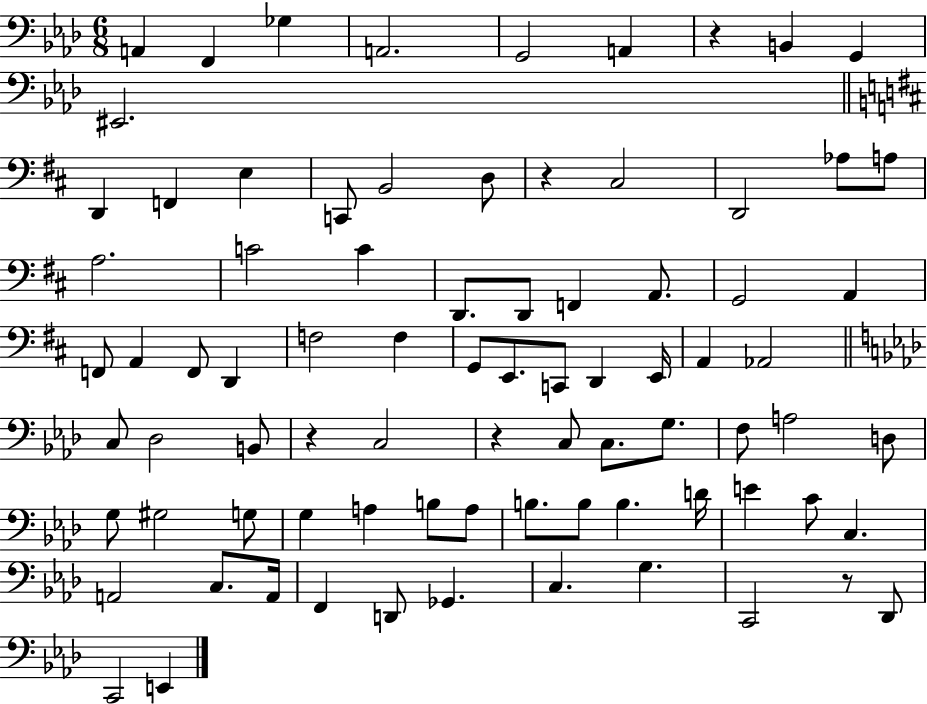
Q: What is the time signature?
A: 6/8